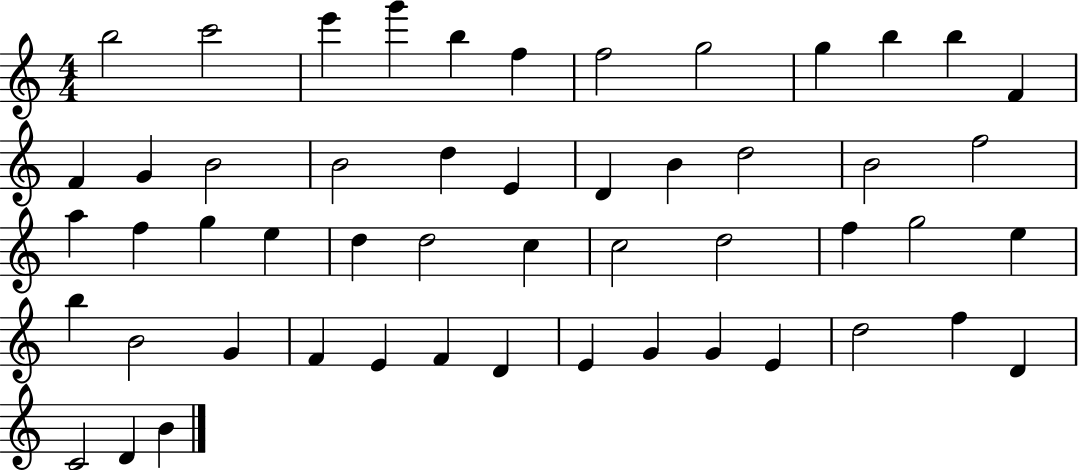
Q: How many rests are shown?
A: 0